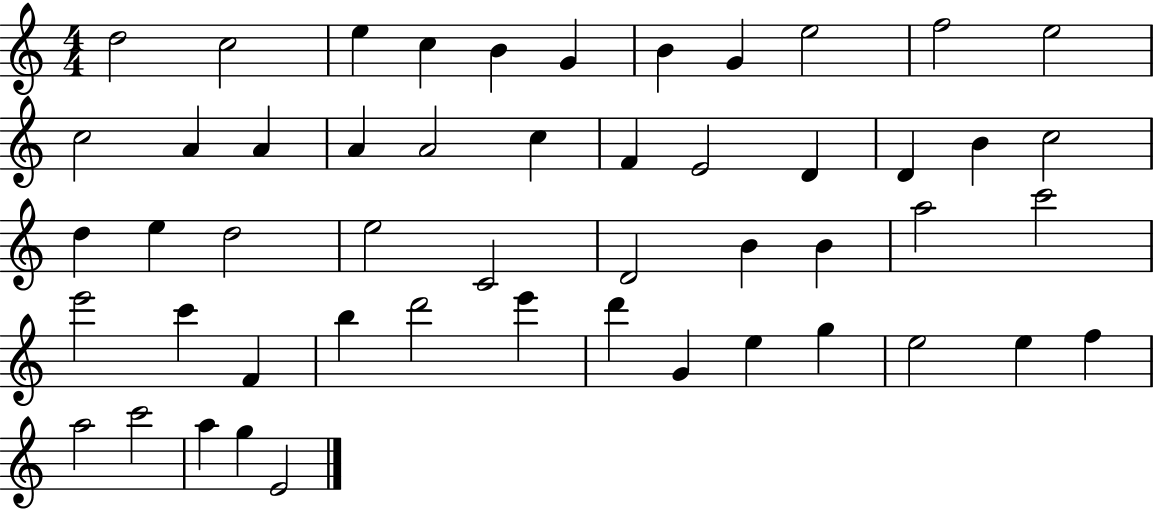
D5/h C5/h E5/q C5/q B4/q G4/q B4/q G4/q E5/h F5/h E5/h C5/h A4/q A4/q A4/q A4/h C5/q F4/q E4/h D4/q D4/q B4/q C5/h D5/q E5/q D5/h E5/h C4/h D4/h B4/q B4/q A5/h C6/h E6/h C6/q F4/q B5/q D6/h E6/q D6/q G4/q E5/q G5/q E5/h E5/q F5/q A5/h C6/h A5/q G5/q E4/h